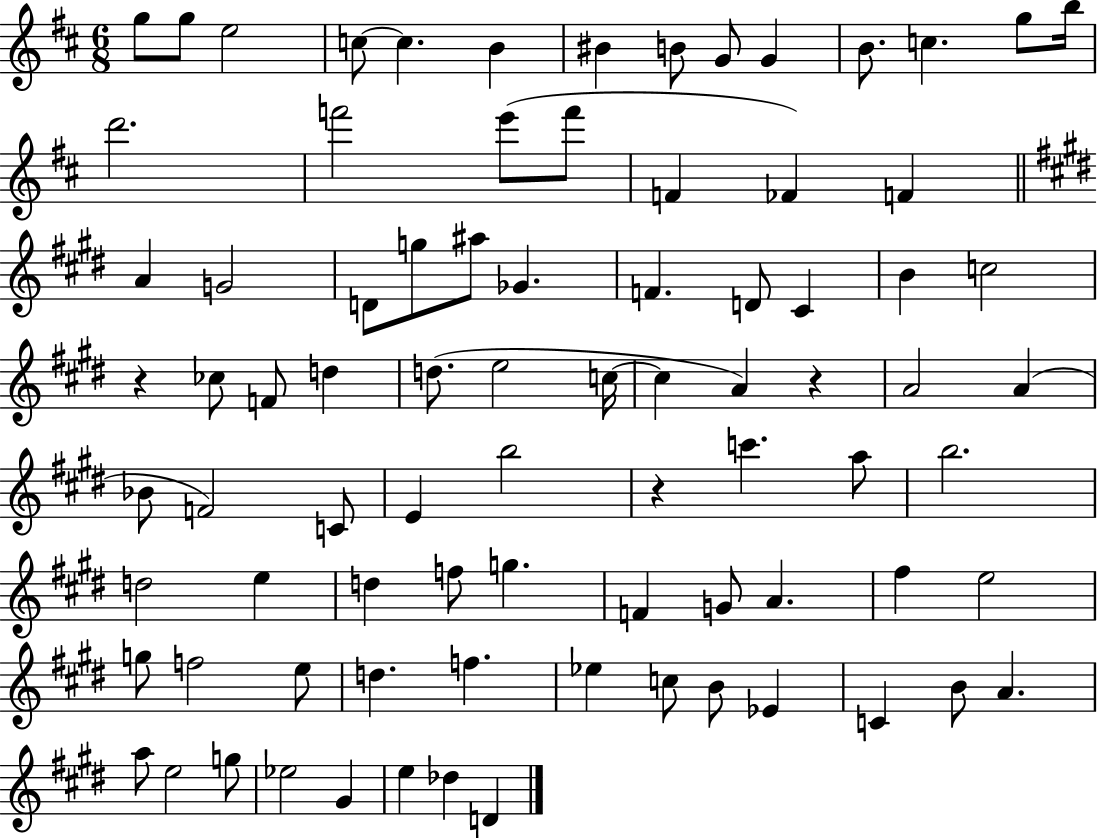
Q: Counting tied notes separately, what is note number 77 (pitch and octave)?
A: G#4